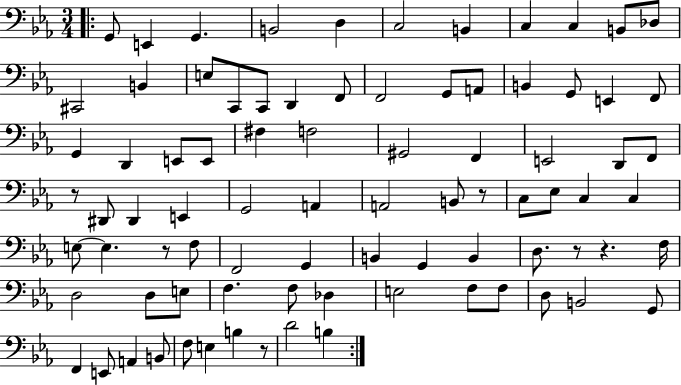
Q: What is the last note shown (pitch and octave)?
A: B3